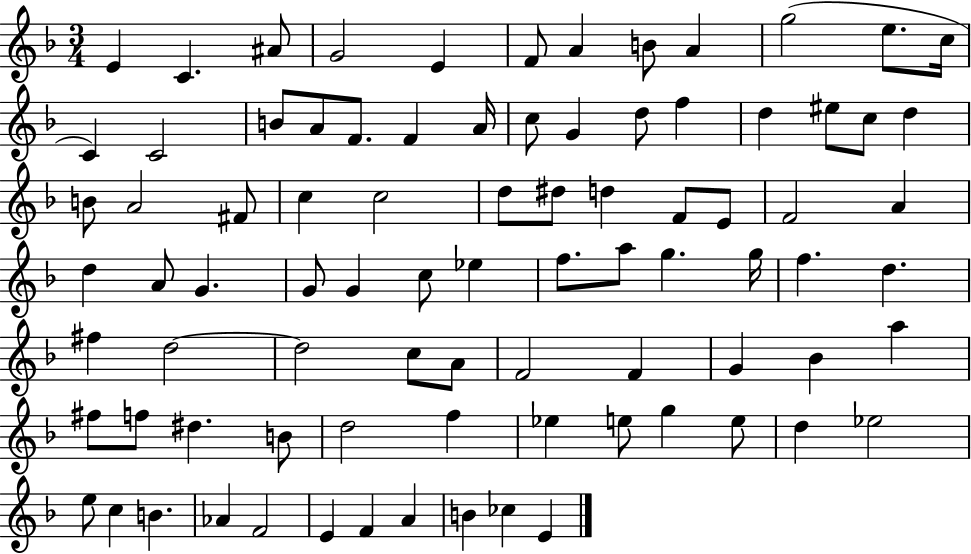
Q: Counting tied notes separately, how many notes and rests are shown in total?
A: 85